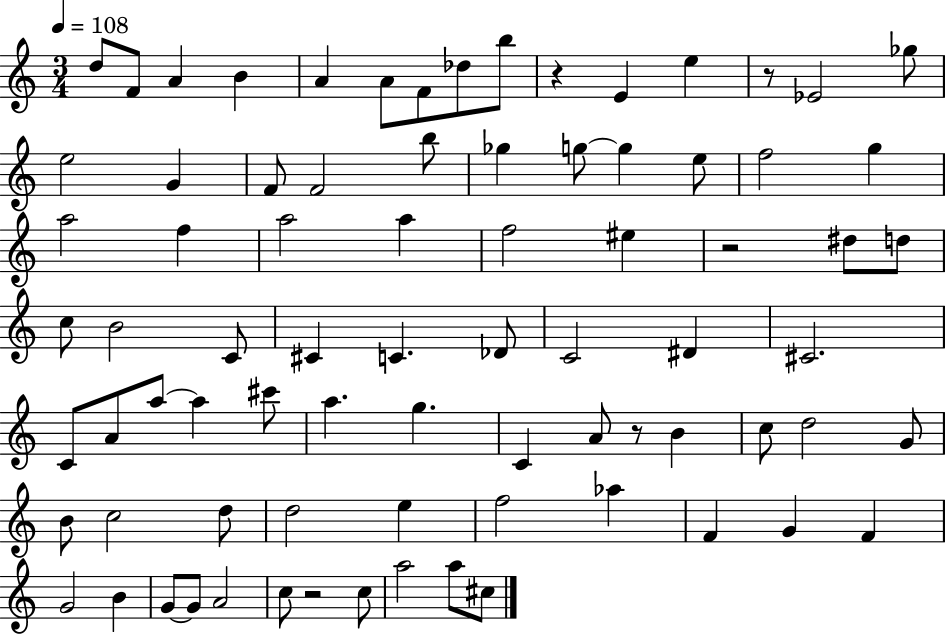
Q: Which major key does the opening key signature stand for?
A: C major